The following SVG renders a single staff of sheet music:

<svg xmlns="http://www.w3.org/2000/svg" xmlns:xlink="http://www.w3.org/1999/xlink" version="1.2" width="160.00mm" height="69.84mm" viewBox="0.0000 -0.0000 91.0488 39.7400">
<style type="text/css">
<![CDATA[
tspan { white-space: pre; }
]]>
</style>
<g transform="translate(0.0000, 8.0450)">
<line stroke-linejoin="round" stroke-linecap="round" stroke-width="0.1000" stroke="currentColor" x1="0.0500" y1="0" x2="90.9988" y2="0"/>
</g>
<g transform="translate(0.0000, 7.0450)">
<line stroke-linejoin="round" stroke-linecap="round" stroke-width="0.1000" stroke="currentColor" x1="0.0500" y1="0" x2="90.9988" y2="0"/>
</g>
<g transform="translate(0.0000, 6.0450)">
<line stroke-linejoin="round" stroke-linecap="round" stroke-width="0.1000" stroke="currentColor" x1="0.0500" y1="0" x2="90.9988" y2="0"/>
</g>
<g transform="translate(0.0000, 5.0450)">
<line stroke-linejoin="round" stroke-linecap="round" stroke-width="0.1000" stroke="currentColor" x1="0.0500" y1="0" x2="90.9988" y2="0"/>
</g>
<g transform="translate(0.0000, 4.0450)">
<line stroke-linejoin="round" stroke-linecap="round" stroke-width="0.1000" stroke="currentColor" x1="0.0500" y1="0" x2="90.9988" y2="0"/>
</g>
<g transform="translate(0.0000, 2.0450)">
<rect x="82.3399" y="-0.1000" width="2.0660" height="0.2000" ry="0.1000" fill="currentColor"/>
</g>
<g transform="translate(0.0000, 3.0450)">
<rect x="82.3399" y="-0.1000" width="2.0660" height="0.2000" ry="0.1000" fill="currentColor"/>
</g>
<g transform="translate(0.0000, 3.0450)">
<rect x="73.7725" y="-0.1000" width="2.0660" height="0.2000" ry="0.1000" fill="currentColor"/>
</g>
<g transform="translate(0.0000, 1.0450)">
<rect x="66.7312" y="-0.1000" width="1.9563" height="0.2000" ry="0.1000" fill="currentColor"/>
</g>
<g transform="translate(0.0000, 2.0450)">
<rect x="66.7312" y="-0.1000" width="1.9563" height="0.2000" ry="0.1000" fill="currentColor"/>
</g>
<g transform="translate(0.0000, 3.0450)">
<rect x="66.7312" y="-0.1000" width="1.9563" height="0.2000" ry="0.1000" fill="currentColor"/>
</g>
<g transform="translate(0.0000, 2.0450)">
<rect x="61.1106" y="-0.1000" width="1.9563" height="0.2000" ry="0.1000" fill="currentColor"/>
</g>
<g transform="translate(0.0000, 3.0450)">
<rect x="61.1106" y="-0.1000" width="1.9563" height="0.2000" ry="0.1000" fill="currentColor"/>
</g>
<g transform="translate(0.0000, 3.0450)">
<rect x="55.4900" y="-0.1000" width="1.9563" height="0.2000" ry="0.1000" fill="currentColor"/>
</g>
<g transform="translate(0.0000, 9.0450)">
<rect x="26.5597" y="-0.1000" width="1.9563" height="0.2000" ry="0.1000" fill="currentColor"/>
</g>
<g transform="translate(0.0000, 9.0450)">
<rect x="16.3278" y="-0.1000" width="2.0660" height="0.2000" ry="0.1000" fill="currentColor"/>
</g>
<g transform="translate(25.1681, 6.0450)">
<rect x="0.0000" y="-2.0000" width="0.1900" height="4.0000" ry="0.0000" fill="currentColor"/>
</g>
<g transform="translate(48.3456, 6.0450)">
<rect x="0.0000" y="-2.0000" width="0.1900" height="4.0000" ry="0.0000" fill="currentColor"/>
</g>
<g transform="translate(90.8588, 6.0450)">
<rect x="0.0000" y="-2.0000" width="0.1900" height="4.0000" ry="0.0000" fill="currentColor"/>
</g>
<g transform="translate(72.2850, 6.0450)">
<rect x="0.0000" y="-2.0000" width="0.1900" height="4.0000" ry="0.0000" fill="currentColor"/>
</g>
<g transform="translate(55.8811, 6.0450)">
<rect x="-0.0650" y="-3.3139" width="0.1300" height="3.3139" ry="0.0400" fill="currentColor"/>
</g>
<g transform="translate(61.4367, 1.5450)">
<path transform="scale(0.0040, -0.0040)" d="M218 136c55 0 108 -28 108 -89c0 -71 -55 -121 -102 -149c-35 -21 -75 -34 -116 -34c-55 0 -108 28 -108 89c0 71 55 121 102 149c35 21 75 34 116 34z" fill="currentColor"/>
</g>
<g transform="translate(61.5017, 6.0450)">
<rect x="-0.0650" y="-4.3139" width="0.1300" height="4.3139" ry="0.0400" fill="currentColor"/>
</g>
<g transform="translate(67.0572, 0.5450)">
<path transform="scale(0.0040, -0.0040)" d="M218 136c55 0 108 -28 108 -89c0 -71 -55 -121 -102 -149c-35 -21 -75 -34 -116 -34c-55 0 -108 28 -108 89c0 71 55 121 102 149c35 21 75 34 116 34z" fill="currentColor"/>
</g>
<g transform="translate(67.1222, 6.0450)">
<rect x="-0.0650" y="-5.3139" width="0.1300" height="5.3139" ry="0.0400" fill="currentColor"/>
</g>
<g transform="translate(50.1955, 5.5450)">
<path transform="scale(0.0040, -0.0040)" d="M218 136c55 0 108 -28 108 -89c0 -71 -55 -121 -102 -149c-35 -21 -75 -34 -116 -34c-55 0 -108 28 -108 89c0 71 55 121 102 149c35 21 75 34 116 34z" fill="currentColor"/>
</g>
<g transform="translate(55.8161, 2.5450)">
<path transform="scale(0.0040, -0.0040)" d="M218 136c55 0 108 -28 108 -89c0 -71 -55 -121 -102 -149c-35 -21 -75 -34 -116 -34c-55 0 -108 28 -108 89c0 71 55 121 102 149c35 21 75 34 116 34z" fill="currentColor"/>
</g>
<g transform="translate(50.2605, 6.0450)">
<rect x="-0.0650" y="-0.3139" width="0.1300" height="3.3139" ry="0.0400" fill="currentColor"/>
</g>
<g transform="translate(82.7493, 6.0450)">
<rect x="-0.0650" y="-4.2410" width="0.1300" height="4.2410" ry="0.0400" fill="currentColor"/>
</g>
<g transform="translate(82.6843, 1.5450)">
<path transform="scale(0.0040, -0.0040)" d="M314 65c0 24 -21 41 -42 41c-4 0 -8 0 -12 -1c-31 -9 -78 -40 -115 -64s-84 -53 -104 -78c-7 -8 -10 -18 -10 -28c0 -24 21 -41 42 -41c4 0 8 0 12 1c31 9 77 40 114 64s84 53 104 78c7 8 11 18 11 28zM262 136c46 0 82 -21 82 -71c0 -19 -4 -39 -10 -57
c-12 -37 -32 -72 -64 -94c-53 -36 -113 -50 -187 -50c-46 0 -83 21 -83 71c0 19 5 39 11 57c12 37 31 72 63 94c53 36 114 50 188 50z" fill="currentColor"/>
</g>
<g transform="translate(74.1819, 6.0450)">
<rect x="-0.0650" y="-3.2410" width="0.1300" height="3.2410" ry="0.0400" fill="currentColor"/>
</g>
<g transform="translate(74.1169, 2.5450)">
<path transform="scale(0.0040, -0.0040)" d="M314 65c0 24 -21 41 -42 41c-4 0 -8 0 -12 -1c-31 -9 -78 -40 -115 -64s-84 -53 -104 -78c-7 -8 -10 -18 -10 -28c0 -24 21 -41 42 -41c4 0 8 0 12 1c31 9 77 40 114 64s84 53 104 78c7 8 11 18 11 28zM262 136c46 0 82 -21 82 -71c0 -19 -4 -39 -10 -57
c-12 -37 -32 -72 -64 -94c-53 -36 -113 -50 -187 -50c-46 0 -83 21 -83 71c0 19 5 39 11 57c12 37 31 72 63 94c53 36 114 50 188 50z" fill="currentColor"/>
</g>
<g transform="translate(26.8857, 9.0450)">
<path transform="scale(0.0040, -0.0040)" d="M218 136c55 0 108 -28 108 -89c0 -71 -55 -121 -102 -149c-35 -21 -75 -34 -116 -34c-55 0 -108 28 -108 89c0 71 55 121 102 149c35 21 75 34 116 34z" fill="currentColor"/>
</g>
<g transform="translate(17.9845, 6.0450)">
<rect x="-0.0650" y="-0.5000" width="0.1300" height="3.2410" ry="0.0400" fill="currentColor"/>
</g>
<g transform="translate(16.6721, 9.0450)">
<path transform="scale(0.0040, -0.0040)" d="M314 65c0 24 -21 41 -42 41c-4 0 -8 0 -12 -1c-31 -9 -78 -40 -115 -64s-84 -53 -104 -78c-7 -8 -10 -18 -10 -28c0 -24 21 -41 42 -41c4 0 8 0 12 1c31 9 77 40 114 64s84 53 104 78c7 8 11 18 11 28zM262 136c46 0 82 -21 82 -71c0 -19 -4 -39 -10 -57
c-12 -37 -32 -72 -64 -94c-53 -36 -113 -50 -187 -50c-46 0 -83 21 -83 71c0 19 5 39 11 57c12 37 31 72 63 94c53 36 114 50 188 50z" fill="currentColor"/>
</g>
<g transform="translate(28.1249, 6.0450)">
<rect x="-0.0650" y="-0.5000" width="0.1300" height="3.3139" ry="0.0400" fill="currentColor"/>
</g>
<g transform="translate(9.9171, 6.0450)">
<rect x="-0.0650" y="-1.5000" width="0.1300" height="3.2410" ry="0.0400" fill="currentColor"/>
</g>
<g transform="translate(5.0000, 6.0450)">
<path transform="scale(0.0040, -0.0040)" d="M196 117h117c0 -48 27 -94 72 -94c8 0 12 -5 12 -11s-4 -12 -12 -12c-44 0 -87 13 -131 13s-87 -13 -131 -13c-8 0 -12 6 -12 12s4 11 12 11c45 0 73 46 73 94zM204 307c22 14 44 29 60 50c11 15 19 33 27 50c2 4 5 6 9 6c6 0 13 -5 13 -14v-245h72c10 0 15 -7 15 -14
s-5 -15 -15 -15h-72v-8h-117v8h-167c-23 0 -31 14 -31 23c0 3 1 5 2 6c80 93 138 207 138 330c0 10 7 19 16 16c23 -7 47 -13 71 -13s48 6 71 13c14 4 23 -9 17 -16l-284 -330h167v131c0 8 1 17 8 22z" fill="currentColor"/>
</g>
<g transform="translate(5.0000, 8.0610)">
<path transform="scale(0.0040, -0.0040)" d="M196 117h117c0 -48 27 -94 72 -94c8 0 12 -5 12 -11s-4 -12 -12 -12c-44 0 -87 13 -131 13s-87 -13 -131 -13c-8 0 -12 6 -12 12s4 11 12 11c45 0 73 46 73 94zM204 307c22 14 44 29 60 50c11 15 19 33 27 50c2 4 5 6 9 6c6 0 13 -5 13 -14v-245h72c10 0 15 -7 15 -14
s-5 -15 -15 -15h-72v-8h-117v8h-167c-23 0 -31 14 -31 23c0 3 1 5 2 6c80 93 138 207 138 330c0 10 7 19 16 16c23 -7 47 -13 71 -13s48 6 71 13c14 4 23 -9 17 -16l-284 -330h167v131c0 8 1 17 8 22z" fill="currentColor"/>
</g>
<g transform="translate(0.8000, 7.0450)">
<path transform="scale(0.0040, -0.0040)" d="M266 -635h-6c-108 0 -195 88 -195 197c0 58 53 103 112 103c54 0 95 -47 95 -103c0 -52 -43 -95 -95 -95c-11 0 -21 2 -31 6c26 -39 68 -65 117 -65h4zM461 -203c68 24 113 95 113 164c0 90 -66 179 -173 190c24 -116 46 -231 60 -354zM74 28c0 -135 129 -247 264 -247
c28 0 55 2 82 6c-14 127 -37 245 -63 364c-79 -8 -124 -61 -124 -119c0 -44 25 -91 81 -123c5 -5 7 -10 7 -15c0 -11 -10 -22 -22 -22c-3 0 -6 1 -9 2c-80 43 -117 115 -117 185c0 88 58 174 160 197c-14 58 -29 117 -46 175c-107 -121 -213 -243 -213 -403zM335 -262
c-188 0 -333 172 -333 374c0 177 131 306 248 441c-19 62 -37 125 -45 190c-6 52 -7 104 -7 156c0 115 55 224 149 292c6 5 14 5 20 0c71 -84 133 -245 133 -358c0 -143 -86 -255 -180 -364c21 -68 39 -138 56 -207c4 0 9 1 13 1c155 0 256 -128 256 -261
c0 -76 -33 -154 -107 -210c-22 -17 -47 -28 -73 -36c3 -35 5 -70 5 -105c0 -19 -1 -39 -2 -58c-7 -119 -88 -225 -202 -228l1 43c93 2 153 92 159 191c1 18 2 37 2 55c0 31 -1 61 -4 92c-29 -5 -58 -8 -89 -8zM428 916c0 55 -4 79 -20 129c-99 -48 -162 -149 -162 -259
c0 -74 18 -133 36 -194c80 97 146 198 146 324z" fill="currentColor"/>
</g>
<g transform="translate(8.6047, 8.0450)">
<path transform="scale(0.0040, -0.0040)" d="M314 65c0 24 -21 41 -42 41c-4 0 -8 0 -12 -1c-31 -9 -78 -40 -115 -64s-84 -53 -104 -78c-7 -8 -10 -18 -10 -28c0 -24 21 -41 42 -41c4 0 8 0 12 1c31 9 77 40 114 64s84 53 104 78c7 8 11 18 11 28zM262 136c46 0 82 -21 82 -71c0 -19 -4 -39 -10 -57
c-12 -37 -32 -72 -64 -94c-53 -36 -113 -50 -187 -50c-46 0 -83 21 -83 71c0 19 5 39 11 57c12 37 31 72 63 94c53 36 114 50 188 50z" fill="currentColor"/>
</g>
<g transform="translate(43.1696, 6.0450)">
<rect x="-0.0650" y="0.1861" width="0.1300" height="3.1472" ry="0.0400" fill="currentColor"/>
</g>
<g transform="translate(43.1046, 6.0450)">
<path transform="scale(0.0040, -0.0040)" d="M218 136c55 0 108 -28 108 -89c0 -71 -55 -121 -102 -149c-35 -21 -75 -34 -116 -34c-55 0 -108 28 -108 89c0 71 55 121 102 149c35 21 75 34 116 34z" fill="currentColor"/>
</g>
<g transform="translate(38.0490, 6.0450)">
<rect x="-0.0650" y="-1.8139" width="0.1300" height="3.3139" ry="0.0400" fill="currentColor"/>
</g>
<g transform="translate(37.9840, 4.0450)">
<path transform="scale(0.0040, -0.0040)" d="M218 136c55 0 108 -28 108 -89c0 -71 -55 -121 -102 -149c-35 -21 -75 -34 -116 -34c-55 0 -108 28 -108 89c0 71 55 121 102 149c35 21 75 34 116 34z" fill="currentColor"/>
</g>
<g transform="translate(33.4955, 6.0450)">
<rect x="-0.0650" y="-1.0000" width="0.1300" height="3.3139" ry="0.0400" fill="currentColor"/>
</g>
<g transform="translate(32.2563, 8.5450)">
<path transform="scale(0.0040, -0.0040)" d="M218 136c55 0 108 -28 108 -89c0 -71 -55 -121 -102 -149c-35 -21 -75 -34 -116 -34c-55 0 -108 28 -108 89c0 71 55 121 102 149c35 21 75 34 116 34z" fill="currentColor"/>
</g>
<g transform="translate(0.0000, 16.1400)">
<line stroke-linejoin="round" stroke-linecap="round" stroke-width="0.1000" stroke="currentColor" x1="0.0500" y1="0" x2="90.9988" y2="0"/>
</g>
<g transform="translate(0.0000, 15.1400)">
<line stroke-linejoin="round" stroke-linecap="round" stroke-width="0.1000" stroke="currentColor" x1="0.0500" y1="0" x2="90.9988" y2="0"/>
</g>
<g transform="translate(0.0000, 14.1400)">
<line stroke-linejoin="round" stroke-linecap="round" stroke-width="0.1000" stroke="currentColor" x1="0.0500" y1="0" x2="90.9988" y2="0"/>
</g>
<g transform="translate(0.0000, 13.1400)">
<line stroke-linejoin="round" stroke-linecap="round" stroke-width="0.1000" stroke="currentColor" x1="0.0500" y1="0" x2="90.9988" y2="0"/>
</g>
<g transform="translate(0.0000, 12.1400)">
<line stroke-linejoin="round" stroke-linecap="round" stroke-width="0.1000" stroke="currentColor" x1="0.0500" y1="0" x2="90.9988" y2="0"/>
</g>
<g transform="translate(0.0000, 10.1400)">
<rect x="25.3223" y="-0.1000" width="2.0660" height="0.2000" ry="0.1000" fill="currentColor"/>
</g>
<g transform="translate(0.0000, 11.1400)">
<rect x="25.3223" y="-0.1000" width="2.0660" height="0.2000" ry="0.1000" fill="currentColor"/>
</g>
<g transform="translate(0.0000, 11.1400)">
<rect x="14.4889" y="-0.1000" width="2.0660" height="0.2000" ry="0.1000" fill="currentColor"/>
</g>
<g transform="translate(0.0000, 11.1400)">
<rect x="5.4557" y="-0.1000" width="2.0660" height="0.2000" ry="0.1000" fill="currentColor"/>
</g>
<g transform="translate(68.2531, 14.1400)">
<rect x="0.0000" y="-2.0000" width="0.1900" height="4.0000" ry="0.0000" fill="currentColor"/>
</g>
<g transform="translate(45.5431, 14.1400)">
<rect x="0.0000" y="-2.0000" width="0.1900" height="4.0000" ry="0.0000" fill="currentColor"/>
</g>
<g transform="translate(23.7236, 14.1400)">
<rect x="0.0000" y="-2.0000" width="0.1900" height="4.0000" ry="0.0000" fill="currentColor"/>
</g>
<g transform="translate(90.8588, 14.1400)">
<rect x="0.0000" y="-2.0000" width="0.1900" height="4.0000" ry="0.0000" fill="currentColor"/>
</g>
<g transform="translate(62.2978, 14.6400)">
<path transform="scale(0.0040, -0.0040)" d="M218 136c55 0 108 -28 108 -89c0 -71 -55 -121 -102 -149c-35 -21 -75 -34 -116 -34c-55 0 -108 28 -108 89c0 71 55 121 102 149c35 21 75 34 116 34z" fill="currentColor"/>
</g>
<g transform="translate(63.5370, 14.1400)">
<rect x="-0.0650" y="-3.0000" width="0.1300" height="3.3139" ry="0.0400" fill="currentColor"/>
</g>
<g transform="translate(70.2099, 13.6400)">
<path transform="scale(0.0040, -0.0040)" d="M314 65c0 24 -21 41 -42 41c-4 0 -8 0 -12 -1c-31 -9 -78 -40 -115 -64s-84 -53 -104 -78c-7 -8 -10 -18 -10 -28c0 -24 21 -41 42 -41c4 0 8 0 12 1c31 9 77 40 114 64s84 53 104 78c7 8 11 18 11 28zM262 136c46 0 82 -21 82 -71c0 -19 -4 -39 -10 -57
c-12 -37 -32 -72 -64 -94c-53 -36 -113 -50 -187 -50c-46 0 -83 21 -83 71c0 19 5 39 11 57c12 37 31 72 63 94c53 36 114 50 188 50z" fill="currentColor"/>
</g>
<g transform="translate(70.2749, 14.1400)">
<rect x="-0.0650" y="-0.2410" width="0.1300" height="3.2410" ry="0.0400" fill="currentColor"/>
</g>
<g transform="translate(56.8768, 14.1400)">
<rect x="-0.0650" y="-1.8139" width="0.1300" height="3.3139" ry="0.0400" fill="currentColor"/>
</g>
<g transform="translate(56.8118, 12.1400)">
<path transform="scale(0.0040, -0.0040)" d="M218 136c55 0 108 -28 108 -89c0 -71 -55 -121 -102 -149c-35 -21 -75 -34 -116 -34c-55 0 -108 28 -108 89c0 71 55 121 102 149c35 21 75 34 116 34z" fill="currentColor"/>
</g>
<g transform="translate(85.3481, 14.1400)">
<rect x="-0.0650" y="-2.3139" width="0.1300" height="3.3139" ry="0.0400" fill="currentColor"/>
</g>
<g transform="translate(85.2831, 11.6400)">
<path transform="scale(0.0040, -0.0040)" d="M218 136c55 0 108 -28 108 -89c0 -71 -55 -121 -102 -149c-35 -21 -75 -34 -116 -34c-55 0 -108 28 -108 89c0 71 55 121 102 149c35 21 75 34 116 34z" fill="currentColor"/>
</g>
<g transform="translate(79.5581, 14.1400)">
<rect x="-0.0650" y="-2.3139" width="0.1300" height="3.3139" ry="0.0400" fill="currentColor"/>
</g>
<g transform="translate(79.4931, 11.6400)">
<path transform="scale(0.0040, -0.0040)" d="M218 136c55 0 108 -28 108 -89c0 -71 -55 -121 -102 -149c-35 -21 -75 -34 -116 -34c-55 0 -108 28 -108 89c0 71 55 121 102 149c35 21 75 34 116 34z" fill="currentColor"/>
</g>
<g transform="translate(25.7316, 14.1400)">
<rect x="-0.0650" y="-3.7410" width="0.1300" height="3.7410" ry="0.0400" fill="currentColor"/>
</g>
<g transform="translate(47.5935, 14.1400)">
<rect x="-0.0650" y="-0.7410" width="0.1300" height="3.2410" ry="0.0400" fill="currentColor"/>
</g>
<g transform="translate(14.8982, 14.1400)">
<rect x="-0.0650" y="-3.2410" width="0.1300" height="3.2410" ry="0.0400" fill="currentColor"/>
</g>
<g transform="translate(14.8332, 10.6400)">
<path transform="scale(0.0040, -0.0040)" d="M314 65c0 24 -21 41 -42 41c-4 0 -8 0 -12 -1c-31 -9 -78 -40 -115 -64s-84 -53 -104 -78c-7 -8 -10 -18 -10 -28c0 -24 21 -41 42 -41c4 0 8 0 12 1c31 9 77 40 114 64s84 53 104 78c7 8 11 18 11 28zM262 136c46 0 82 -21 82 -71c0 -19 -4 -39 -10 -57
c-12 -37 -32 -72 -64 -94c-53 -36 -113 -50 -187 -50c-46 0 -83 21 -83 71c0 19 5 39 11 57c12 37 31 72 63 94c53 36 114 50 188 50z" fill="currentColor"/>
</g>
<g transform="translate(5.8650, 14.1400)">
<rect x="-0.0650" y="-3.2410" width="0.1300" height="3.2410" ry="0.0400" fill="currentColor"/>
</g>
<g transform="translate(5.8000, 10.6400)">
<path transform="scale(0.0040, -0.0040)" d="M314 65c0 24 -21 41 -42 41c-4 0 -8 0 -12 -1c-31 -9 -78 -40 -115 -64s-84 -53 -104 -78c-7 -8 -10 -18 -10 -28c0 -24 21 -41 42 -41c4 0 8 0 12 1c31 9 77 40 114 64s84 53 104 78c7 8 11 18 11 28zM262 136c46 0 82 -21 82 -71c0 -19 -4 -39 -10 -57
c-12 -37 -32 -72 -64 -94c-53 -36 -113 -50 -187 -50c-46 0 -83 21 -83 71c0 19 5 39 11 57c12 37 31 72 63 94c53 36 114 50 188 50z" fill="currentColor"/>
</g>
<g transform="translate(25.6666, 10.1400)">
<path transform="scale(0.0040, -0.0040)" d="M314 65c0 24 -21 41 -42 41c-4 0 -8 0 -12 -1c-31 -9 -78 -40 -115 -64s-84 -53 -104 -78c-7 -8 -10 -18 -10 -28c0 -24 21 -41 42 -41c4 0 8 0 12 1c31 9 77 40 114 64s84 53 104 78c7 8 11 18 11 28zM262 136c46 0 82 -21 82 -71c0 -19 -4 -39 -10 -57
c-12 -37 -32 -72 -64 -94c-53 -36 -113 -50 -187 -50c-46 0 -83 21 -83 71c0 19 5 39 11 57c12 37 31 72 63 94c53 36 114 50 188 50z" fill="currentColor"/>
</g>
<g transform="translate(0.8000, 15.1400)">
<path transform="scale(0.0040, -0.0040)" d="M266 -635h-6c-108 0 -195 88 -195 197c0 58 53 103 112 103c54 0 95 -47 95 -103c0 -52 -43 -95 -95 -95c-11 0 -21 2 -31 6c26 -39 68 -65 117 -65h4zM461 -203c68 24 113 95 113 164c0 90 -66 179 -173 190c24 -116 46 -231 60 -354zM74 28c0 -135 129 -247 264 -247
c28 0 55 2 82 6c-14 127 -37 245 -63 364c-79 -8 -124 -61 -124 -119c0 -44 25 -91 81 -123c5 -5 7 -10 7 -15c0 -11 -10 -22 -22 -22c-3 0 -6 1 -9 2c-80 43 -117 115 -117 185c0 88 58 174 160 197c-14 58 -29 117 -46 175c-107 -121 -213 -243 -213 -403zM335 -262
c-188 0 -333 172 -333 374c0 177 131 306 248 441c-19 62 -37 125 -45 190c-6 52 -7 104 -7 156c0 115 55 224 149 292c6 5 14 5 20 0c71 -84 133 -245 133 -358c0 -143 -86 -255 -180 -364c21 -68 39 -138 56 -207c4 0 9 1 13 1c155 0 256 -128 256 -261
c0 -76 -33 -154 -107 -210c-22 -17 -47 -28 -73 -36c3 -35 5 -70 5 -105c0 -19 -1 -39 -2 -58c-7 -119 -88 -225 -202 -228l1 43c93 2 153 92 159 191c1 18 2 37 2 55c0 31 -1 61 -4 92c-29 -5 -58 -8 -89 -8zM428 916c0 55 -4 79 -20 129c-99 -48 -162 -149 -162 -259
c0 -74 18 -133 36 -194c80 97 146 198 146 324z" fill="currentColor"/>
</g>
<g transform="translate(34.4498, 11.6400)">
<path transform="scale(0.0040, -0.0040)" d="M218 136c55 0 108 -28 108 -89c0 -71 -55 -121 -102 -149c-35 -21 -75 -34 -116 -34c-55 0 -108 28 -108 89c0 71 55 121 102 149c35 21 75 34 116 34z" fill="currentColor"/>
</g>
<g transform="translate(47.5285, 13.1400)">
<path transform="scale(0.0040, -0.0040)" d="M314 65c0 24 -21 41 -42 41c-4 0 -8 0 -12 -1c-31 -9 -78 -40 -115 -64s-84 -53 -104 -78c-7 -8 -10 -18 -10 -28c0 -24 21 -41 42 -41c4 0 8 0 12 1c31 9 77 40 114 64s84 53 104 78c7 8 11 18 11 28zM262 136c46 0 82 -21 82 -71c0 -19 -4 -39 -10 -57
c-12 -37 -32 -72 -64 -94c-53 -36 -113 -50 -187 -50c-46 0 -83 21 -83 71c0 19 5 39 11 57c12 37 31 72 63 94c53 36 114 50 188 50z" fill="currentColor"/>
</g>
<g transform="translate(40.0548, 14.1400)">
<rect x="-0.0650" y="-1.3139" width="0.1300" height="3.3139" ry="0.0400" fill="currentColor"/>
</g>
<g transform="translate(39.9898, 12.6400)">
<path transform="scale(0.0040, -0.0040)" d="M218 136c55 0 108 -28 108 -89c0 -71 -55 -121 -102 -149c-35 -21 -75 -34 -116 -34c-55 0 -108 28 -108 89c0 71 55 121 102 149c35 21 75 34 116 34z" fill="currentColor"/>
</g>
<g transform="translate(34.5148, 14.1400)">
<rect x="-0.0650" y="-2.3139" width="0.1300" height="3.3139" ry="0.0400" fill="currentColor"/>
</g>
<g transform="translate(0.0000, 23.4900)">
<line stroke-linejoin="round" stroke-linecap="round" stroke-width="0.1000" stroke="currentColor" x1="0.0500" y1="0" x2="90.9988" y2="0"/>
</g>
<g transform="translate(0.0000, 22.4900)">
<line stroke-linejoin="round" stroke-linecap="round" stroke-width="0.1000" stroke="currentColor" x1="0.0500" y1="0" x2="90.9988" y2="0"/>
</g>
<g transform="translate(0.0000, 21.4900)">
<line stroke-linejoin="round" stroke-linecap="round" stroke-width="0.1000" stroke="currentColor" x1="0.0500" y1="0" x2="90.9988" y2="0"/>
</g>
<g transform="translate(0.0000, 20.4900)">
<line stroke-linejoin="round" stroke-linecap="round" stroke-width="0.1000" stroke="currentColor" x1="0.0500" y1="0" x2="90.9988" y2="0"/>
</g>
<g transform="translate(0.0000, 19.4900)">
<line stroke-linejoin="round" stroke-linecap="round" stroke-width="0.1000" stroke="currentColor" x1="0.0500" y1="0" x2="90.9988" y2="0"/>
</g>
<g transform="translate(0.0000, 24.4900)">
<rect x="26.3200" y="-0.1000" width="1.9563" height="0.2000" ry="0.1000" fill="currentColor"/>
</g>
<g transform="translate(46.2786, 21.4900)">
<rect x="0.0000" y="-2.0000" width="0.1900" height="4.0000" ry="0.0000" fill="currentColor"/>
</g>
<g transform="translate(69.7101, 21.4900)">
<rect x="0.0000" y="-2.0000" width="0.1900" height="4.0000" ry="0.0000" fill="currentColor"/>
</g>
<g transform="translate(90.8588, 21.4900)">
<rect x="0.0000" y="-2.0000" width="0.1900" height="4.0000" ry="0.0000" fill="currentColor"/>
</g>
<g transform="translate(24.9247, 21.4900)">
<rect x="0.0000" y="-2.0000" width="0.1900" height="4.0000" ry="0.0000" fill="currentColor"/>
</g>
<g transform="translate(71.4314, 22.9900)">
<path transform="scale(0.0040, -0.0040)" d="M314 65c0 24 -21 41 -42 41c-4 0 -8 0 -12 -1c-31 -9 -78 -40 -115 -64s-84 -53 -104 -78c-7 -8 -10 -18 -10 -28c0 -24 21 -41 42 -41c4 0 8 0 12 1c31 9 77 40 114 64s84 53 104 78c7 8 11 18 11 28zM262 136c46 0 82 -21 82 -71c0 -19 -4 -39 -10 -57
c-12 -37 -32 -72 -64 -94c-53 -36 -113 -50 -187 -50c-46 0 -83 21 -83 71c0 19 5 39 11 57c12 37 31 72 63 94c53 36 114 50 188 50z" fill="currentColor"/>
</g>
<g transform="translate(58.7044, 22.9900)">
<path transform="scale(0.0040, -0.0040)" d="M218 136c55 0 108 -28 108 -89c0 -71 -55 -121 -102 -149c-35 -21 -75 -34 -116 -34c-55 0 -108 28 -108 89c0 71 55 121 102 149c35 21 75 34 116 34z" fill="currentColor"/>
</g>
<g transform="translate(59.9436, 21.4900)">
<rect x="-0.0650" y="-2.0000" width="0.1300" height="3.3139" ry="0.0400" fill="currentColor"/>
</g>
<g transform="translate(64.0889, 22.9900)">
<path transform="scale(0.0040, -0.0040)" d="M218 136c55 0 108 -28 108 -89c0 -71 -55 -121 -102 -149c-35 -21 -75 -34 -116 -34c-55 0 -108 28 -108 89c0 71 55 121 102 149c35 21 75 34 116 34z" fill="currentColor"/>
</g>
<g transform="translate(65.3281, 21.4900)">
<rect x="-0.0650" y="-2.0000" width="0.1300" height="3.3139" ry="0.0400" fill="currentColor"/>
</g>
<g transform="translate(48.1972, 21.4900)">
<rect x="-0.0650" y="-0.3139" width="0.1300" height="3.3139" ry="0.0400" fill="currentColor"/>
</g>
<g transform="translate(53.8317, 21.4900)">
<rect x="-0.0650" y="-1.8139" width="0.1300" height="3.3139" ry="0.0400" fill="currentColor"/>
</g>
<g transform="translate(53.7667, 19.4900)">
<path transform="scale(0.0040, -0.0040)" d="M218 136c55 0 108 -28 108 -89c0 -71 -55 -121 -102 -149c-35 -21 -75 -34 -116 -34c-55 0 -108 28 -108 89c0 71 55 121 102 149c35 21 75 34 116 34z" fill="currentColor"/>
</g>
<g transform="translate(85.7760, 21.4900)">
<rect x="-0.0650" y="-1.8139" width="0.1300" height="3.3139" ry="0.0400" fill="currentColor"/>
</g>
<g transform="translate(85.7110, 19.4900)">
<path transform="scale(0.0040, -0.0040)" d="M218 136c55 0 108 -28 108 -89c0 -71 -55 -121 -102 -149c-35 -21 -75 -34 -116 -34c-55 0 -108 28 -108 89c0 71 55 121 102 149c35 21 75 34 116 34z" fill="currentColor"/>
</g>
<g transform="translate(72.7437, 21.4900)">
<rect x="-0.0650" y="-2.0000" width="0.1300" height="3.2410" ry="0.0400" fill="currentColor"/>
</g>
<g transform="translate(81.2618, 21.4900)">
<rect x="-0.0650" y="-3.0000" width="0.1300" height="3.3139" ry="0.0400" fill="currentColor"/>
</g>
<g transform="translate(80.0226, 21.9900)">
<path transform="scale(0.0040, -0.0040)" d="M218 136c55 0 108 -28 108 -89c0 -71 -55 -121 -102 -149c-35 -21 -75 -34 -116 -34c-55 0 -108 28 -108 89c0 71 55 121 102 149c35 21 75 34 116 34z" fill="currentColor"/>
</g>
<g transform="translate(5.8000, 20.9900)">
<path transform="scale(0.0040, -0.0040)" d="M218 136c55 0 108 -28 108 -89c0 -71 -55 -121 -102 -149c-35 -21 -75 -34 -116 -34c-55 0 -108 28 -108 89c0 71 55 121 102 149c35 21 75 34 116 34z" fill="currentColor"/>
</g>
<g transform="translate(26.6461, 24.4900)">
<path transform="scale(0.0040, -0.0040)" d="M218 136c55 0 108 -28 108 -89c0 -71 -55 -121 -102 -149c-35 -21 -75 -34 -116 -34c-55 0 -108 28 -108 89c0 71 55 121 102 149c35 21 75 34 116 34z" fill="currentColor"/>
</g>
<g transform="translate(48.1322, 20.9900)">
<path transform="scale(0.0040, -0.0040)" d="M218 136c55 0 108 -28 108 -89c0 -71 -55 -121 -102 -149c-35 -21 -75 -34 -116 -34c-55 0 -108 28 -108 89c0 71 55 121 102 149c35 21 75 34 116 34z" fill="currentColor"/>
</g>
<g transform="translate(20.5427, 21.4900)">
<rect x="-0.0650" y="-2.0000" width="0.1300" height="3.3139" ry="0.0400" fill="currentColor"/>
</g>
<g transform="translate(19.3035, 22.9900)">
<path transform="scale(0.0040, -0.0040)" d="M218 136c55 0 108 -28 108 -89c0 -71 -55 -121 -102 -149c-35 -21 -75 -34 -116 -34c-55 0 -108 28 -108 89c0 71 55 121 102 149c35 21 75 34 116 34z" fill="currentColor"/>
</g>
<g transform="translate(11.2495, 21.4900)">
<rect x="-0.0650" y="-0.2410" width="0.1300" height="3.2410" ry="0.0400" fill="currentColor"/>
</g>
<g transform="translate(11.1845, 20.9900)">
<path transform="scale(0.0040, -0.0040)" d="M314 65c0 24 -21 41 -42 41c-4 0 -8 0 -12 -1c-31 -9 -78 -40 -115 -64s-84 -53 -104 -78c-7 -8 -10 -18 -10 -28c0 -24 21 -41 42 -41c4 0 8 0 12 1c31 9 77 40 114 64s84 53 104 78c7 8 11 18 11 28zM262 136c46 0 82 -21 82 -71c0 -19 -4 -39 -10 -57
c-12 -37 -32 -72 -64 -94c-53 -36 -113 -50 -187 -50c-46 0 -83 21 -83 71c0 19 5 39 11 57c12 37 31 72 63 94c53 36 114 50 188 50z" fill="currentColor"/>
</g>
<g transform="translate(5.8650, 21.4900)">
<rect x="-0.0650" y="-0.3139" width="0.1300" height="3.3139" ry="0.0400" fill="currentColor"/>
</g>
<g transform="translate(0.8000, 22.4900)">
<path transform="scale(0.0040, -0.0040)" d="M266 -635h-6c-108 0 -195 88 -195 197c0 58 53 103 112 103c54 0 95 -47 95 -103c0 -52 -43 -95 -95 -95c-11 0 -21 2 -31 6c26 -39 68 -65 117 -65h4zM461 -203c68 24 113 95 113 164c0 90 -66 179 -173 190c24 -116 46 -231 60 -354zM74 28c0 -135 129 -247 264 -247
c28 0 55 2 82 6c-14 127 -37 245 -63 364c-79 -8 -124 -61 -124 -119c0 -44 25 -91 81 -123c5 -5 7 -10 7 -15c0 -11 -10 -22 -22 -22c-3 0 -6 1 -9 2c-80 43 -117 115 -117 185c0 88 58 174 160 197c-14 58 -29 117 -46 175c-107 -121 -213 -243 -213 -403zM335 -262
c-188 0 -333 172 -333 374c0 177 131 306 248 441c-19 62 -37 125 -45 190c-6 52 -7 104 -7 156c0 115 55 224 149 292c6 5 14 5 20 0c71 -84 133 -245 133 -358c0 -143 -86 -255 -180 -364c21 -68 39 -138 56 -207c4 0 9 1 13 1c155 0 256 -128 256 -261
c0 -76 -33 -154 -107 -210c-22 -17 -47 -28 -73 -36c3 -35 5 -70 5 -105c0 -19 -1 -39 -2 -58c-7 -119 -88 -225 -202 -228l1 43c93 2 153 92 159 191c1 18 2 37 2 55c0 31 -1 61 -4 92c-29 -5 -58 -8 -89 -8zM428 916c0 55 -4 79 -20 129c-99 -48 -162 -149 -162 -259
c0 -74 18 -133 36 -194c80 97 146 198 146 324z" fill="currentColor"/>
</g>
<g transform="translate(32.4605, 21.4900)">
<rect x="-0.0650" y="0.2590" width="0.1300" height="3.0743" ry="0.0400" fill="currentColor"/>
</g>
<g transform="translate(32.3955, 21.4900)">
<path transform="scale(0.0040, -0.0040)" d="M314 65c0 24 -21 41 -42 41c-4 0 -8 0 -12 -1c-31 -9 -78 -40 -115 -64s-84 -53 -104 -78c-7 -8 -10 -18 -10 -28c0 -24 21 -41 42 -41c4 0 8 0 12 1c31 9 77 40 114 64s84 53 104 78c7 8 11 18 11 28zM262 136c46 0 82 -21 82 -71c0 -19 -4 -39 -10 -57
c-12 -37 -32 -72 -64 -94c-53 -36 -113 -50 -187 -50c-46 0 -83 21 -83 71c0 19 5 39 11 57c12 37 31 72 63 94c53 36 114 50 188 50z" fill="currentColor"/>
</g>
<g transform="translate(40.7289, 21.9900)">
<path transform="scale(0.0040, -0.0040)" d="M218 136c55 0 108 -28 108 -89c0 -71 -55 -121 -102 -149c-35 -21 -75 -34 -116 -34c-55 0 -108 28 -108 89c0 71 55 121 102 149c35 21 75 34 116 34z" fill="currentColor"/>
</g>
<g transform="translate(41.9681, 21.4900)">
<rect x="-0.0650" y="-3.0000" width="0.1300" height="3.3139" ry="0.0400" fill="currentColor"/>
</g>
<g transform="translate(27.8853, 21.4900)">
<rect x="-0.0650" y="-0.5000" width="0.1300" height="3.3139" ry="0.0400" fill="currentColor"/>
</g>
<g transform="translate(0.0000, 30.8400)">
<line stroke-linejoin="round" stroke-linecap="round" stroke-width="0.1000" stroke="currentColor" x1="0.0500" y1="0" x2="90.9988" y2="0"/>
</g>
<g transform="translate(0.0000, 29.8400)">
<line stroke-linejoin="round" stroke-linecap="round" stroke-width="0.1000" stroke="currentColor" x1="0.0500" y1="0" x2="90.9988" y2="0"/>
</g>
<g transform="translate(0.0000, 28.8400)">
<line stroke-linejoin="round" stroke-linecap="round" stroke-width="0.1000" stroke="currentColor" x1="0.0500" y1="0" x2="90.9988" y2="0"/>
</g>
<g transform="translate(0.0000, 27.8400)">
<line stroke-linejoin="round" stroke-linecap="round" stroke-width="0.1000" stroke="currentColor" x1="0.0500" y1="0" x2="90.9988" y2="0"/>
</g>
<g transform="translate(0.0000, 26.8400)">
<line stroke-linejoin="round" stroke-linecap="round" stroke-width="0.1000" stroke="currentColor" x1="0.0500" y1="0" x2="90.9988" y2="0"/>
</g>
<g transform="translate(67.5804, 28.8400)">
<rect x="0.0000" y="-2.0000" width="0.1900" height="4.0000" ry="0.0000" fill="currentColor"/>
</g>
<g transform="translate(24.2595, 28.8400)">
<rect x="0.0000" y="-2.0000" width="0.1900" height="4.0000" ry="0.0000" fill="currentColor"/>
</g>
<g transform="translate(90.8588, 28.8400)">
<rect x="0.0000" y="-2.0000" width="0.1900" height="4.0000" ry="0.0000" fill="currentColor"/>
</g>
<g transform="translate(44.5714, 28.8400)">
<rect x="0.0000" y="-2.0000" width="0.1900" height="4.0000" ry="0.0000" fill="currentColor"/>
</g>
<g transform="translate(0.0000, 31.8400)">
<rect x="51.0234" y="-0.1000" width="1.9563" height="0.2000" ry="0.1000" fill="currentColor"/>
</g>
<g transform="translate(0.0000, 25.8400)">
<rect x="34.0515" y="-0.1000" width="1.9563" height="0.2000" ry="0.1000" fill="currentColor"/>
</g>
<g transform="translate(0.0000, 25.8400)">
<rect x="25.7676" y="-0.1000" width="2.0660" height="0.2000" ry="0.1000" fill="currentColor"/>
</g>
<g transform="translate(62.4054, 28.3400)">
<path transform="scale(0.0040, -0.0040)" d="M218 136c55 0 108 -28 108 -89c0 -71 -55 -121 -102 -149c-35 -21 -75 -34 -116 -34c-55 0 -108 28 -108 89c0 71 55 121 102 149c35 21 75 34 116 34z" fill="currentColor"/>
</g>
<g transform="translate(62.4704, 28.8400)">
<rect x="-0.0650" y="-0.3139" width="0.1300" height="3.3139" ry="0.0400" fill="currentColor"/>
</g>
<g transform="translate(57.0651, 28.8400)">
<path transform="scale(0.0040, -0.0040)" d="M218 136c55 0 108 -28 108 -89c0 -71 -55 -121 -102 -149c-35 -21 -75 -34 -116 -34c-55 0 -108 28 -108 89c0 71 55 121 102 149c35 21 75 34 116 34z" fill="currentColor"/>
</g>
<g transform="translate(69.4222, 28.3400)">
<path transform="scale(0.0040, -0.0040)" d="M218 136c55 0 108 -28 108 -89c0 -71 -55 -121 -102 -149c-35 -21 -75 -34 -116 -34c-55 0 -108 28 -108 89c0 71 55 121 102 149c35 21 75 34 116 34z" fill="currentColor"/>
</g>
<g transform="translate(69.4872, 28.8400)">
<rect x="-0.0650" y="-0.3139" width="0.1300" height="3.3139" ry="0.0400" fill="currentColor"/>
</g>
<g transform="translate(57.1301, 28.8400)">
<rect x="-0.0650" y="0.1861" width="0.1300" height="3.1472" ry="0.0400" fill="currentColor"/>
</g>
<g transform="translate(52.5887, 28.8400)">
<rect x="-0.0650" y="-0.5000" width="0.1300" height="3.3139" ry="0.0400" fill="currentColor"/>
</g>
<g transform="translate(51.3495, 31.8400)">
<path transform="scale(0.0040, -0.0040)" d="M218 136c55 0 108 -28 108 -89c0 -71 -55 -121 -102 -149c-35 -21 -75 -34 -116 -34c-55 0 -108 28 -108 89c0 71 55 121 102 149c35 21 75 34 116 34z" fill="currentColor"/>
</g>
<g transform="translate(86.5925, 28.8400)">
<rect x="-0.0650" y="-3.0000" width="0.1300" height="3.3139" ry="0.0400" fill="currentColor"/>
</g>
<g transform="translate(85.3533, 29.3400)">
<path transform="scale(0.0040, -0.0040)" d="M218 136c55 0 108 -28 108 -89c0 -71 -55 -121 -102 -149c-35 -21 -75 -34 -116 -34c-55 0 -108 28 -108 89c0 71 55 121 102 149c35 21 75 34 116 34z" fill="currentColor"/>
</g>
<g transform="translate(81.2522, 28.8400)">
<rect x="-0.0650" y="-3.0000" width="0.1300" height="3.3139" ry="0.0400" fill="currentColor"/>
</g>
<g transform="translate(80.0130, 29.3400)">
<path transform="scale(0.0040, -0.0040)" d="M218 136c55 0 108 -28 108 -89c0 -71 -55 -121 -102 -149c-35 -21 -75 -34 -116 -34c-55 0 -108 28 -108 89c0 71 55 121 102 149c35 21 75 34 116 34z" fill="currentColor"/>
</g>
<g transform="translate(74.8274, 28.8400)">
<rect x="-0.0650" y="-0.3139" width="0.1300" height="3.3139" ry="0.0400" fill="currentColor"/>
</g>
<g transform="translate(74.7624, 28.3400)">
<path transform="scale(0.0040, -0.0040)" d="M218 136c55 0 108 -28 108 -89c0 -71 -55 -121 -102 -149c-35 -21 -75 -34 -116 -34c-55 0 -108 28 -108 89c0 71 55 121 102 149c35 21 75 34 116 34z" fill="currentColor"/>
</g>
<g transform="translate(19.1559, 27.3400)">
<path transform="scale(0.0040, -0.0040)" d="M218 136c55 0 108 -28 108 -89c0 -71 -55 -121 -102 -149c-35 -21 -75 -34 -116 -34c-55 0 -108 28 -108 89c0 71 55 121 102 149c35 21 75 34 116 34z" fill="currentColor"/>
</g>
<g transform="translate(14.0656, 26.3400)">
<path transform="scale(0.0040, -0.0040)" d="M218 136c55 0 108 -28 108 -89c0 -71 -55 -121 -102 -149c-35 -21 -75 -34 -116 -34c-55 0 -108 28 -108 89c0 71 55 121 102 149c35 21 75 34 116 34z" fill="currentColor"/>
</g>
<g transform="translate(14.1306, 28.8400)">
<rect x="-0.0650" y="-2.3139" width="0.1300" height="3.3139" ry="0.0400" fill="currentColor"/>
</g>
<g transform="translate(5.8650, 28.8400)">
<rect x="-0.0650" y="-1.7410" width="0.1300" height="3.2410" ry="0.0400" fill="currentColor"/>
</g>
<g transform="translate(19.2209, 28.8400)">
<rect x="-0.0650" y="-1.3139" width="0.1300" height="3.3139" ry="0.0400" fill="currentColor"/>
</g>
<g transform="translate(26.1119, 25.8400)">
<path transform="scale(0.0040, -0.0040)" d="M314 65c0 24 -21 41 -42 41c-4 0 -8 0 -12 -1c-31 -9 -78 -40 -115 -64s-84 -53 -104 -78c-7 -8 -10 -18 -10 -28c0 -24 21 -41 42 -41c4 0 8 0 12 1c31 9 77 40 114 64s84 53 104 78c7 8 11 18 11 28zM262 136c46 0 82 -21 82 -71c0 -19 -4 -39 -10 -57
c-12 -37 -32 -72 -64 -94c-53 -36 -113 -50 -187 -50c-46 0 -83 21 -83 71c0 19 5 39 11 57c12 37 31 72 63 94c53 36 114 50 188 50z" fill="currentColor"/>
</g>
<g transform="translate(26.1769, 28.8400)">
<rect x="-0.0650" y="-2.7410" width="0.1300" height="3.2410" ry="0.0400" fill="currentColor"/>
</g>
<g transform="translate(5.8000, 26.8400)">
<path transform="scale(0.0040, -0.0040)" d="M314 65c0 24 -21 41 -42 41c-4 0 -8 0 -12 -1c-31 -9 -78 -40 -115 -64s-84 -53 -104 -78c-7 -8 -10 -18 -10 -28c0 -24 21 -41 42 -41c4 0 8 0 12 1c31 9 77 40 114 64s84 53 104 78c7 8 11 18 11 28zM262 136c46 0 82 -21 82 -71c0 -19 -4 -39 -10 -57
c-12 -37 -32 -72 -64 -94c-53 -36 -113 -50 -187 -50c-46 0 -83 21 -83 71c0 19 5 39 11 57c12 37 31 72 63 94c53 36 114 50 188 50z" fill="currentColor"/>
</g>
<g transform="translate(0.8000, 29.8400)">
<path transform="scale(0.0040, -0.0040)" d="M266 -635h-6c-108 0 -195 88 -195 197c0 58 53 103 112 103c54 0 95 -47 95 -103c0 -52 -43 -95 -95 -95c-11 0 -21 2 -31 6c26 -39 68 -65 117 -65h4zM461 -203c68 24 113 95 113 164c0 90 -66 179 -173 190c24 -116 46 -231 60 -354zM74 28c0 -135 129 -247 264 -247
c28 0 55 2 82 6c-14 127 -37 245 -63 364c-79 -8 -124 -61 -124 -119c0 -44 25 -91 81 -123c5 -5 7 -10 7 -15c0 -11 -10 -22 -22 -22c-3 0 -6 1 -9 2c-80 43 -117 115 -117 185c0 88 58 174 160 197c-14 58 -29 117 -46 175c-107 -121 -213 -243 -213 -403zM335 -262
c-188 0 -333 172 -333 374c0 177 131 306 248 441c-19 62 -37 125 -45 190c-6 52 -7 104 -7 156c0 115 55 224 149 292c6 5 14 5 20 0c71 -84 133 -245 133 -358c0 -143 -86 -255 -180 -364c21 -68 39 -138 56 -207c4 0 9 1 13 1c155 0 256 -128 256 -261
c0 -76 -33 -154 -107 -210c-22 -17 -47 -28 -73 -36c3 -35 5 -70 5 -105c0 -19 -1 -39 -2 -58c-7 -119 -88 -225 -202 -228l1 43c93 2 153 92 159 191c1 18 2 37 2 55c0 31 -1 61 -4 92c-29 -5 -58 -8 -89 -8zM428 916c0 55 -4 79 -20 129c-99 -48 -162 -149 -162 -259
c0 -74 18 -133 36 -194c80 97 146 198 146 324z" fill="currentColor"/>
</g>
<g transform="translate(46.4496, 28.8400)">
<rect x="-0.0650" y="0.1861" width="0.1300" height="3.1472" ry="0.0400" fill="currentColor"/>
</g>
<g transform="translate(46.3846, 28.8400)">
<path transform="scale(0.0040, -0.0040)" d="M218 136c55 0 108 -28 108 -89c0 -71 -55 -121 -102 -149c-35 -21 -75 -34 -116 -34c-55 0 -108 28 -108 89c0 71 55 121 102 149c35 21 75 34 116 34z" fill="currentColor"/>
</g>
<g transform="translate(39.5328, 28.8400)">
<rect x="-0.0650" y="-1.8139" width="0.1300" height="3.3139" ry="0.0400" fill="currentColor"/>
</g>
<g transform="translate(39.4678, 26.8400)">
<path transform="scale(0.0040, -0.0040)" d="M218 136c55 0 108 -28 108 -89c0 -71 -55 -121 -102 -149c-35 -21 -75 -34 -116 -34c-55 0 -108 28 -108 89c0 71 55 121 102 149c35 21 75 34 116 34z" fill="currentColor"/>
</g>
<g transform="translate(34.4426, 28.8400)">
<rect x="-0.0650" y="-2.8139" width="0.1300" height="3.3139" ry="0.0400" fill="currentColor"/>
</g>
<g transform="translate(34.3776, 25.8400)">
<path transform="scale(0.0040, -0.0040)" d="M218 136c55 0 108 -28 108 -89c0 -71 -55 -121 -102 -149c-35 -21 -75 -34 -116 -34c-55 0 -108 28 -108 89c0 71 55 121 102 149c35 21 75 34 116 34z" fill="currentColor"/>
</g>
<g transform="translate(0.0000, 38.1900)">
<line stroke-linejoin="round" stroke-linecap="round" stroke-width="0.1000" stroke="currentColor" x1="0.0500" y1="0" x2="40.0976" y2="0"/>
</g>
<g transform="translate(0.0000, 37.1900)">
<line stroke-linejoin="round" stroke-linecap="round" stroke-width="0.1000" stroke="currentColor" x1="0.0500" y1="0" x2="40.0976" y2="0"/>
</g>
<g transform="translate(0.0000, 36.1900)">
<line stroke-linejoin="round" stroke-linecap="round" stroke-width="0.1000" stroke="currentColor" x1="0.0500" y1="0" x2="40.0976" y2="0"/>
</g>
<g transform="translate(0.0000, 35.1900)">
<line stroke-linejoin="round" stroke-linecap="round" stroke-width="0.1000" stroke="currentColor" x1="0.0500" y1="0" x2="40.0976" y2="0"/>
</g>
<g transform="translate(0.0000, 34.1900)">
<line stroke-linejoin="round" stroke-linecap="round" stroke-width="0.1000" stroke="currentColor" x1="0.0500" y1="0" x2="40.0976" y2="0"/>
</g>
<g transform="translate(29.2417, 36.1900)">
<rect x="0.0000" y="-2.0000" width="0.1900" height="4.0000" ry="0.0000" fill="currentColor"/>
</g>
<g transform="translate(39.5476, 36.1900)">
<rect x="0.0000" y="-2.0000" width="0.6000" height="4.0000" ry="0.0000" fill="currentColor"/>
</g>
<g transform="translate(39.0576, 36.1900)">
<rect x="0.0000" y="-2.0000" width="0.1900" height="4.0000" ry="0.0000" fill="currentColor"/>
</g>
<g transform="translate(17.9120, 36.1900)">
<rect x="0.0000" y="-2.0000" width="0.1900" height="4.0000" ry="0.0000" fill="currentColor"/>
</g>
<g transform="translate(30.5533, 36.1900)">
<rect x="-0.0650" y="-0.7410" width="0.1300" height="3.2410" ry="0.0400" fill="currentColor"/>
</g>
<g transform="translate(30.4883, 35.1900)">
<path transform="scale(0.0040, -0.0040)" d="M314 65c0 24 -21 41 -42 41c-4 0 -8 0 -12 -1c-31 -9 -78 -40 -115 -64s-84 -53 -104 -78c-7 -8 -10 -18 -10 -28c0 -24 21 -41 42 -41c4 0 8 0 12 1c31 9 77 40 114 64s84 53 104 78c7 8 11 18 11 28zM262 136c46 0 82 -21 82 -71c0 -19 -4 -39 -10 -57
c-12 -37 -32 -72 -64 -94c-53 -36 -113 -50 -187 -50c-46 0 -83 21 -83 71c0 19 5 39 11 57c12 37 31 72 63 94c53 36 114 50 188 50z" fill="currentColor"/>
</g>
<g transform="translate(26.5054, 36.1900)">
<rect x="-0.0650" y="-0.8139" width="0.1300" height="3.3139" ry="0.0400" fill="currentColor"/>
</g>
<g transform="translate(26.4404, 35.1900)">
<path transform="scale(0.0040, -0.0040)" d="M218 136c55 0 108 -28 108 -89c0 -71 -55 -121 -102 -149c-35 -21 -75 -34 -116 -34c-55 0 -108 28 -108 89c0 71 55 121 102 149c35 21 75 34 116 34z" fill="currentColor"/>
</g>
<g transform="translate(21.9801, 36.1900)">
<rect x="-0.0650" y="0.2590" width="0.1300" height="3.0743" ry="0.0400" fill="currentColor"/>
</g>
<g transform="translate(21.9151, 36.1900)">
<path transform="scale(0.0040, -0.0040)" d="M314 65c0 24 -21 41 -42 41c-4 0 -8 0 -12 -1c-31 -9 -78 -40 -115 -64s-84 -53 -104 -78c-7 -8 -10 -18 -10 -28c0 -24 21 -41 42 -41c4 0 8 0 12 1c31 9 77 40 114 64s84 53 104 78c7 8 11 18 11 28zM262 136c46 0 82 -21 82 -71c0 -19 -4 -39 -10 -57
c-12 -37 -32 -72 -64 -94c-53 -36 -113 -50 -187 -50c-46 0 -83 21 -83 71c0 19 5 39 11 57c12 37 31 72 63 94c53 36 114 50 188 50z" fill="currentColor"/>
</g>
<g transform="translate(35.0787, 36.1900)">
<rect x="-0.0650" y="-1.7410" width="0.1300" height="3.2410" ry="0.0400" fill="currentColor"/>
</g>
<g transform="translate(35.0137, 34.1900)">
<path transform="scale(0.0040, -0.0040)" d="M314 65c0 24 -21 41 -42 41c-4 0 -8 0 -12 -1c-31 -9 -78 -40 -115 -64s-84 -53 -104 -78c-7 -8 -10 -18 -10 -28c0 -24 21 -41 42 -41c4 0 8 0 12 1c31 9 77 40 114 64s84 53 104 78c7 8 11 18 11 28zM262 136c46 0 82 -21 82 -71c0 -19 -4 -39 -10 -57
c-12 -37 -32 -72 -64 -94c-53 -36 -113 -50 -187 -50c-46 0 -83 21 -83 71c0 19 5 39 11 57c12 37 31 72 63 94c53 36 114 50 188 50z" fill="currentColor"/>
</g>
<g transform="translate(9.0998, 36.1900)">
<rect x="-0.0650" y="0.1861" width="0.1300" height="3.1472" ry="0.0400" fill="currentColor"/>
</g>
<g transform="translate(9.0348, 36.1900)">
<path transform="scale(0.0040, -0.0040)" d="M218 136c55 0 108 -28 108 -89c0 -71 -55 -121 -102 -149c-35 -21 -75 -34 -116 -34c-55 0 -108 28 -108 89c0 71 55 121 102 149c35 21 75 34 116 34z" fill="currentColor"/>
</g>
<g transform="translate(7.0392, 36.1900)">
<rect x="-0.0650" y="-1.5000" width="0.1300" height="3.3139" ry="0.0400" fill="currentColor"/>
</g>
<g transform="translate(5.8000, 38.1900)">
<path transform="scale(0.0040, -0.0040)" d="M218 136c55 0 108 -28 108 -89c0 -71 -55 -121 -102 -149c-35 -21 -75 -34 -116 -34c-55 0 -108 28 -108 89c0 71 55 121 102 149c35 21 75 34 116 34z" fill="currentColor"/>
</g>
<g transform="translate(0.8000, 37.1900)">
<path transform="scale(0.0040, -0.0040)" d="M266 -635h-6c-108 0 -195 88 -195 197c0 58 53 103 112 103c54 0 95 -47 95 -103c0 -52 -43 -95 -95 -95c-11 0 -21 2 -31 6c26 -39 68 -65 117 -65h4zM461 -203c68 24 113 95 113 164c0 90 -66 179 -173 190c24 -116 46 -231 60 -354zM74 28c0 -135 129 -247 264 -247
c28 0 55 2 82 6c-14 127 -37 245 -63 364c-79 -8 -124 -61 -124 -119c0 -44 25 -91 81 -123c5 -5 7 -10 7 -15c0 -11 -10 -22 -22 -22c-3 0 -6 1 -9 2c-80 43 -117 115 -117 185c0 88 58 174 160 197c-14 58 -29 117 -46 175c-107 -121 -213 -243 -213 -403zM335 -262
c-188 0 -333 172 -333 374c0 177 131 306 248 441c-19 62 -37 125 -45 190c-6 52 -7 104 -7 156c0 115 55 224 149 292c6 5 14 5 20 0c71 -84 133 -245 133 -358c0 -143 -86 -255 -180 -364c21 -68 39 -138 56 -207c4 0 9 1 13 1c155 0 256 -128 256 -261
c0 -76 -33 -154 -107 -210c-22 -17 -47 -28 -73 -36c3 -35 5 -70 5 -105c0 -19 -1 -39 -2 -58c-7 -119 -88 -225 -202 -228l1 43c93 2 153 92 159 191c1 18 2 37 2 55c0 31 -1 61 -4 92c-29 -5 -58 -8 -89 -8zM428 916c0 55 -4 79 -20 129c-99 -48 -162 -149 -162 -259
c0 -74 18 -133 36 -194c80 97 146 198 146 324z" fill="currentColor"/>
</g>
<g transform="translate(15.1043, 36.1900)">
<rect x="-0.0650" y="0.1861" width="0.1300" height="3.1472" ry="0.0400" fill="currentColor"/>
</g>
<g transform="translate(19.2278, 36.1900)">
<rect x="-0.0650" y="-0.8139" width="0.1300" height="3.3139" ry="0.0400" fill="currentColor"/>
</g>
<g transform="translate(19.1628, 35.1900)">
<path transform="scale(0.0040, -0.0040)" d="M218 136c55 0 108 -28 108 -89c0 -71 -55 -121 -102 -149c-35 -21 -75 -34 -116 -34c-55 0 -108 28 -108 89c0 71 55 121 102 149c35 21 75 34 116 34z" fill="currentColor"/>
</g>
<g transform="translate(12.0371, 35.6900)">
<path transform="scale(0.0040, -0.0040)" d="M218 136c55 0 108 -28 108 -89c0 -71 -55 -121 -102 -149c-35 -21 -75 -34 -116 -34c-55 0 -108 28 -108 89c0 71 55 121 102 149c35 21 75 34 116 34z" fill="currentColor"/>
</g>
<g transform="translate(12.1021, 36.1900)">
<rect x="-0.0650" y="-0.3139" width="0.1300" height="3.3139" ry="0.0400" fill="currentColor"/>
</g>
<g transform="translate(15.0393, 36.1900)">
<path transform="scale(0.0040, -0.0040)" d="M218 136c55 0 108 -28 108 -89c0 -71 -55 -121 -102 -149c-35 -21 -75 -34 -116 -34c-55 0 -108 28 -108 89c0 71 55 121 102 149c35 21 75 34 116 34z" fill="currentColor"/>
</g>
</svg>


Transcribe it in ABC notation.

X:1
T:
M:4/4
L:1/8
K:C
E4 C4 | C2 D2 f2 B2 | c2 b2 d'2 f'2 | b4 d'4 |
b4 b4 | c'4 g2 e2 | d4 f2 A2 | c4 g2 g2 |
c2 c4 F2 | C2 B4 A2 | c2 f2 F2 F2 | F4 A2 f2 |
f4 g2 e2 | a4 a2 f2 | B2 C2 B2 c2 | c2 c2 A2 A2 |
E2 B2 c2 B2 | d2 B4 d2 | d4 f4 |]